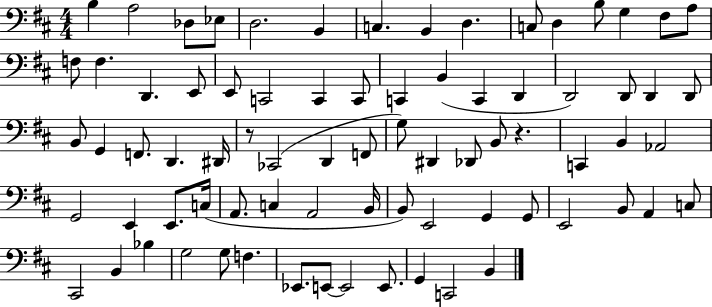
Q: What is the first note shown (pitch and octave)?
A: B3